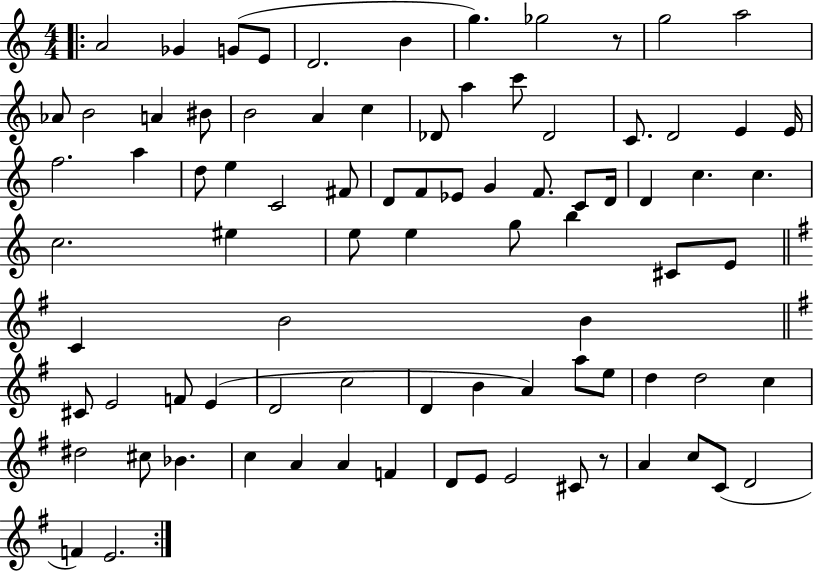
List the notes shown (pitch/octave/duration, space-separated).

A4/h Gb4/q G4/e E4/e D4/h. B4/q G5/q. Gb5/h R/e G5/h A5/h Ab4/e B4/h A4/q B#4/e B4/h A4/q C5/q Db4/e A5/q C6/e Db4/h C4/e. D4/h E4/q E4/s F5/h. A5/q D5/e E5/q C4/h F#4/e D4/e F4/e Eb4/e G4/q F4/e. C4/e D4/s D4/q C5/q. C5/q. C5/h. E#5/q E5/e E5/q G5/e B5/q C#4/e E4/e C4/q B4/h B4/q C#4/e E4/h F4/e E4/q D4/h C5/h D4/q B4/q A4/q A5/e E5/e D5/q D5/h C5/q D#5/h C#5/e Bb4/q. C5/q A4/q A4/q F4/q D4/e E4/e E4/h C#4/e R/e A4/q C5/e C4/e D4/h F4/q E4/h.